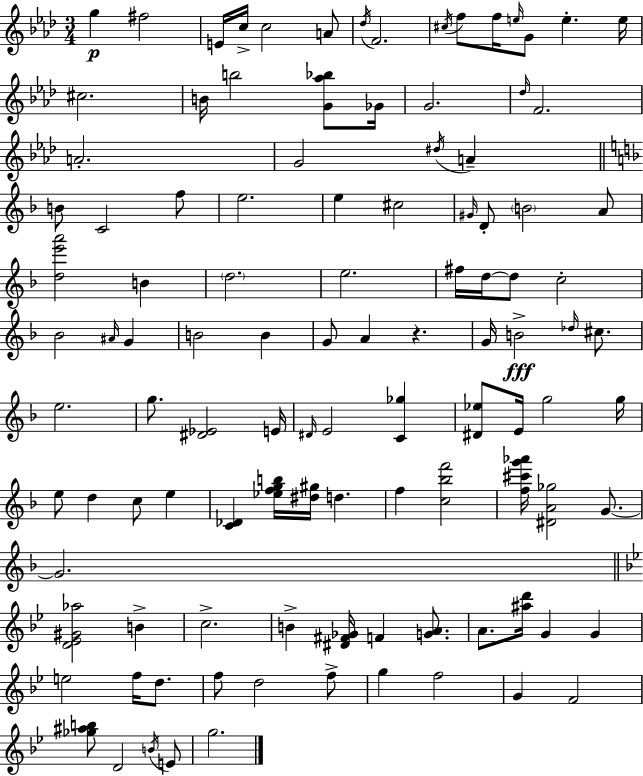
{
  \clef treble
  \numericTimeSignature
  \time 3/4
  \key f \minor
  g''4\p fis''2 | e'16 c''16-> c''2 a'8 | \acciaccatura { des''16 } f'2. | \acciaccatura { cis''16 } f''8 f''16 \grace { e''16 } g'8 e''4.-. e''16 | \break cis''2. | b'16 b''2 <g' aes'' bes''>8 ges'16 | g'2. | \grace { des''16 } f'2. | \break a'2.-. | g'2 \acciaccatura { dis''16 } a'4-- | \bar "||" \break \key f \major b'8 c'2 f''8 | e''2. | e''4 cis''2 | \grace { gis'16 } d'8-. \parenthesize b'2 a'8 | \break <d'' e''' a'''>2 b'4 | \parenthesize d''2. | e''2. | fis''16 d''16~ d''8 c''2-. | \break bes'2 \grace { ais'16 } g'4 | b'2 b'4 | g'8 a'4 r4. | g'16 b'2->\fff \grace { des''16 } cis''8. | \break e''2. | g''8. <dis' ees'>2 e'16 | \grace { dis'16 } e'2 <c' ges''>4 | <dis' ees''>8 e'16 g''2 g''16 | \break e''8 d''4 c''8 e''4 | <c' des'>4 <ees'' f'' g'' b''>16 <dis'' gis''>16 d''4. | f''4 <c'' bes'' f'''>2 | <f'' cis''' g''' aes'''>16 <dis' a' ges''>2 g'8.~ | \break g'2. | \bar "||" \break \key g \minor <d' ees' gis' aes''>2 b'4-> | c''2.-> | b'4-> <dis' fis' ges'>16 f'4 <g' a'>8. | a'8. <ais'' d'''>16 g'4 g'4 | \break e''2 f''16 d''8. | f''8 d''2 f''8-> | g''4 f''2 | g'4 f'2 | \break <ges'' ais'' b''>8 d'2 \acciaccatura { b'16 } e'8 | g''2. | \bar "|."
}